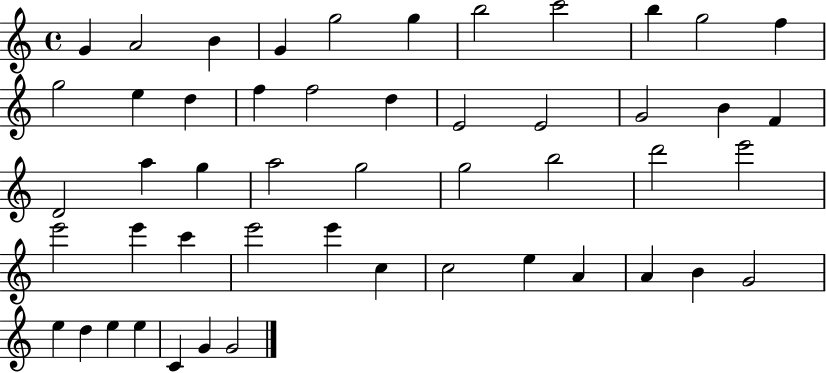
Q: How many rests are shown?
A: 0